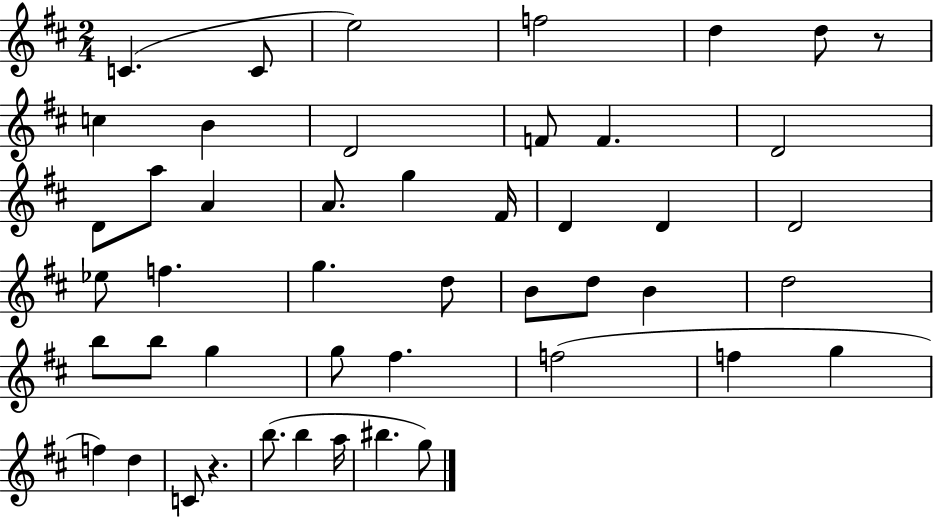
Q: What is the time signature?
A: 2/4